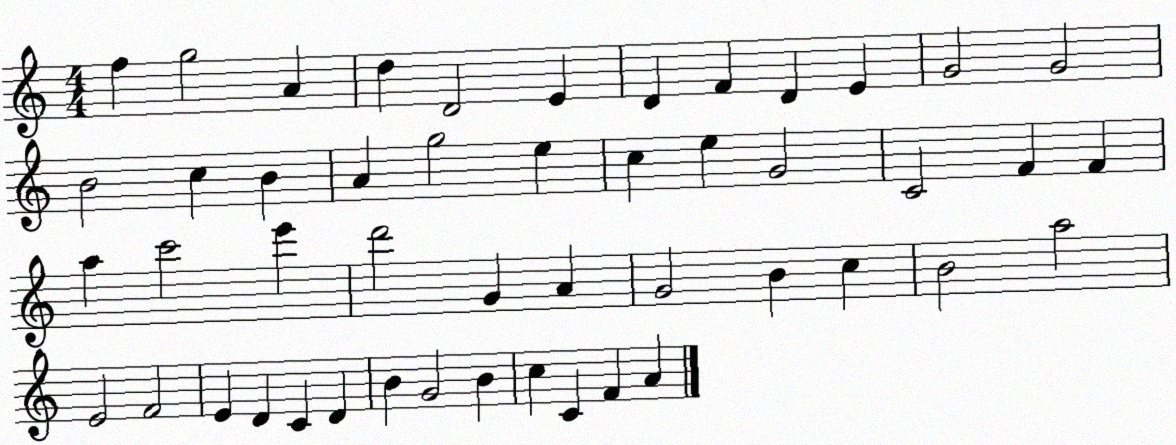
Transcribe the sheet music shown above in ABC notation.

X:1
T:
M:4/4
L:1/8
K:C
f2 g4 A2 | d2 D4 E2 | D2 F2 D2 E2 | G4 G4 |
B4 c2 B2 | A2 g4 e2 | c2 e2 G4 | C4 F2 F2 |
a2 c'4 e'2 | d'4 G2 A2 | G4 B2 c2 | B4 a4 |
E4 F4 | E2 D2 C2 D2 | B2 G4 B2 | c2 C2 F2 A2 |]